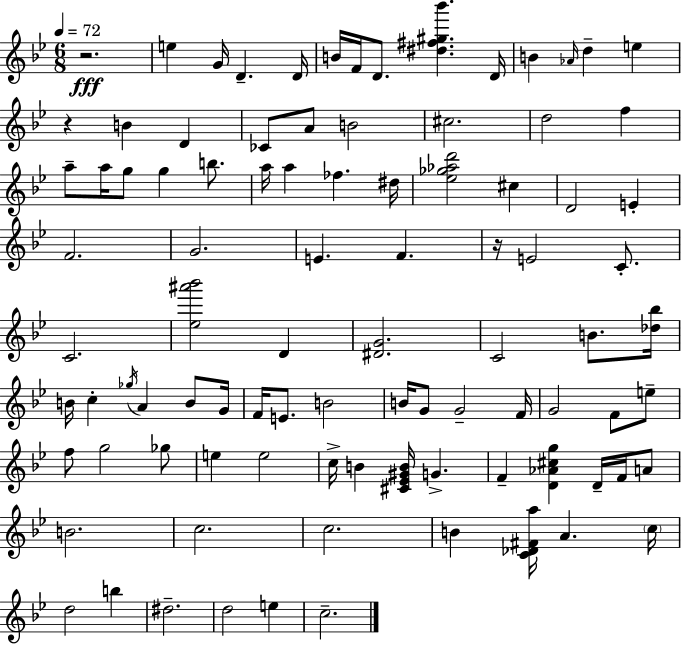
R/h. E5/q G4/s D4/q. D4/s B4/s F4/s D4/e. [D#5,F#5,G#5,Bb6]/q. D4/s B4/q {Ab4/s} D5/q E5/q R/q B4/q D4/q Cb4/e A4/e B4/h C#5/h. D5/h F5/q A5/e A5/s G5/e G5/q B5/e. A5/s A5/q Fb5/q. D#5/s [Eb5,Gb5,Ab5,D6]/h C#5/q D4/h E4/q F4/h. G4/h. E4/q. F4/q. R/s E4/h C4/e. C4/h. [Eb5,A#6,Bb6]/h D4/q [D#4,G4]/h. C4/h B4/e. [Db5,Bb5]/s B4/s C5/q {Gb5/s} A4/q B4/e G4/s F4/s E4/e. B4/h B4/s G4/e G4/h F4/s G4/h F4/e E5/e F5/e G5/h Gb5/e E5/q E5/h C5/s B4/q [C#4,Eb4,G#4,B4]/s G4/q. F4/q [D4,Ab4,C#5,G5]/q D4/s F4/s A4/e B4/h. C5/h. C5/h. B4/q [C4,Db4,F#4,A5]/s A4/q. C5/s D5/h B5/q D#5/h. D5/h E5/q C5/h.